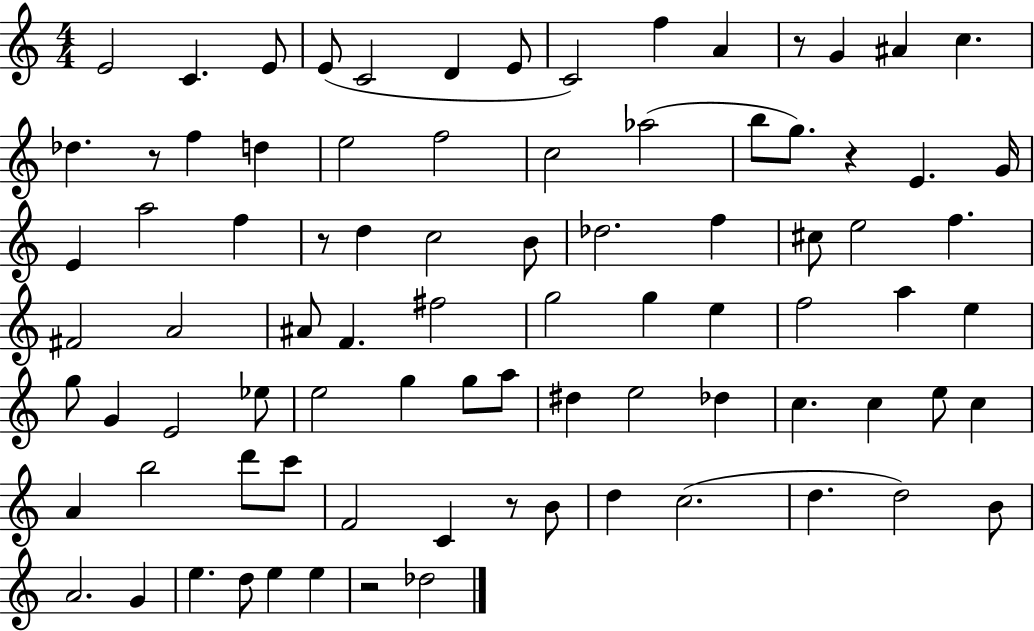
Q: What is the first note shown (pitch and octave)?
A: E4